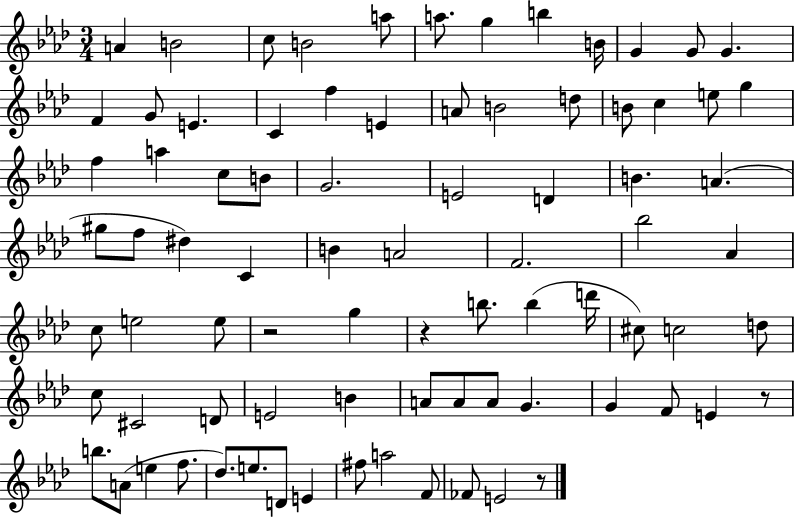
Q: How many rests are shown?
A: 4